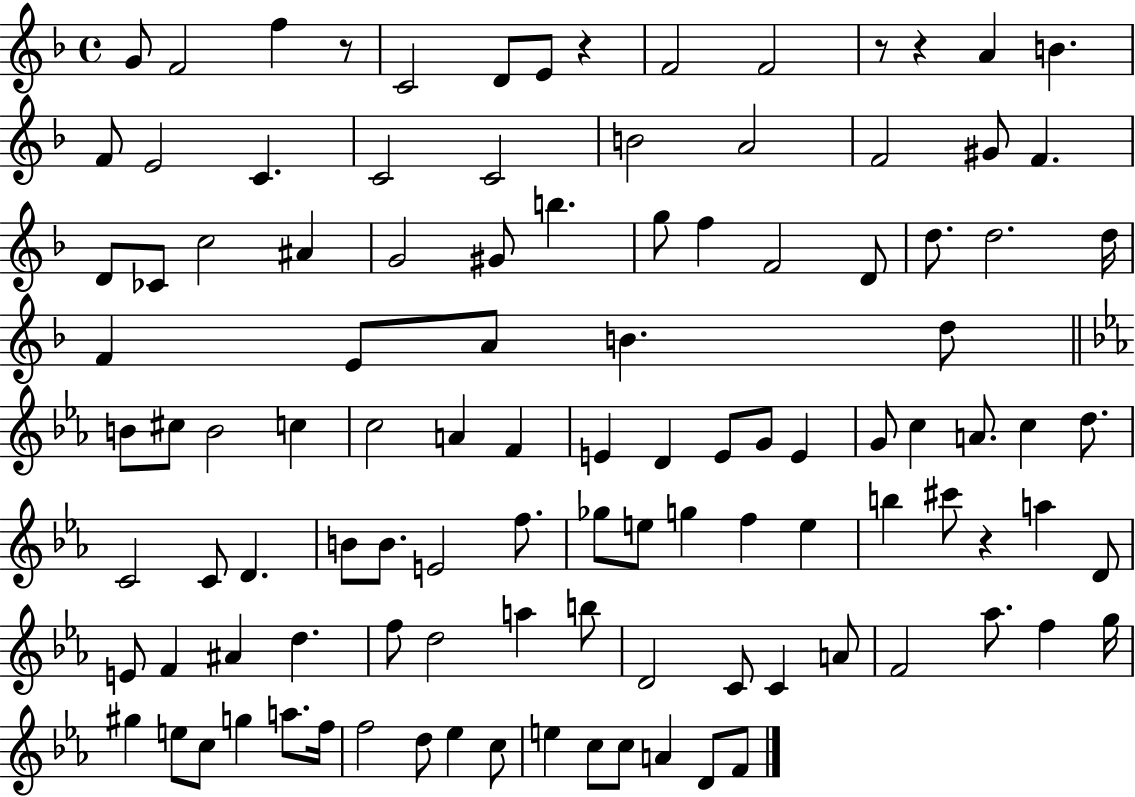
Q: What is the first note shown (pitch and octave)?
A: G4